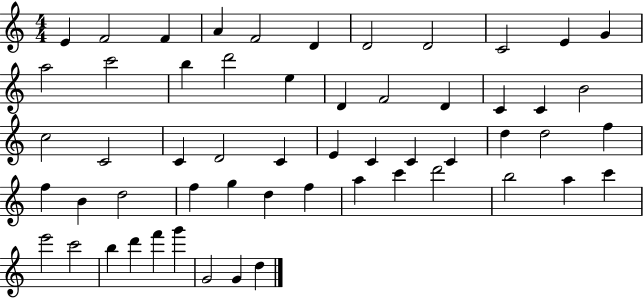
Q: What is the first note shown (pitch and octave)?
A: E4